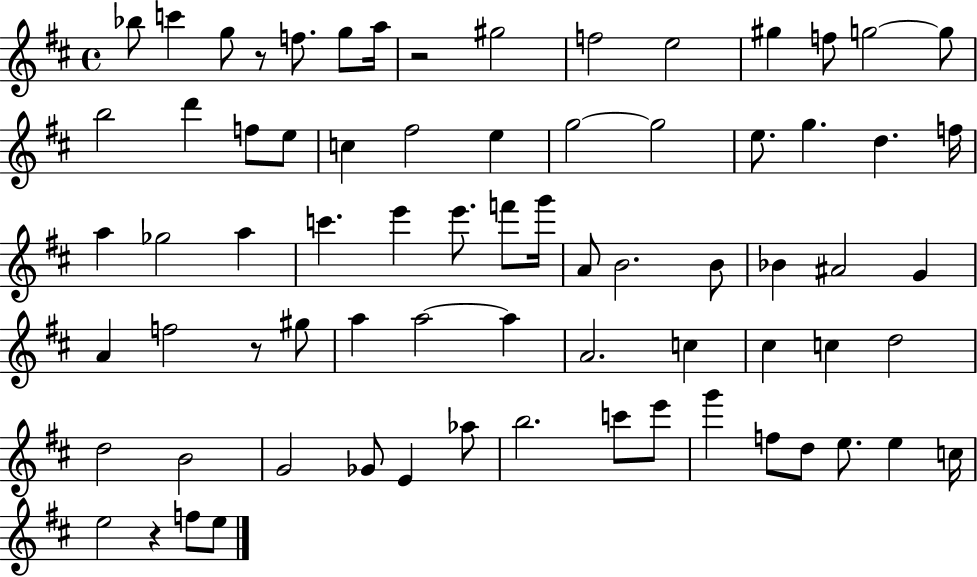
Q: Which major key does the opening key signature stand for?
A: D major